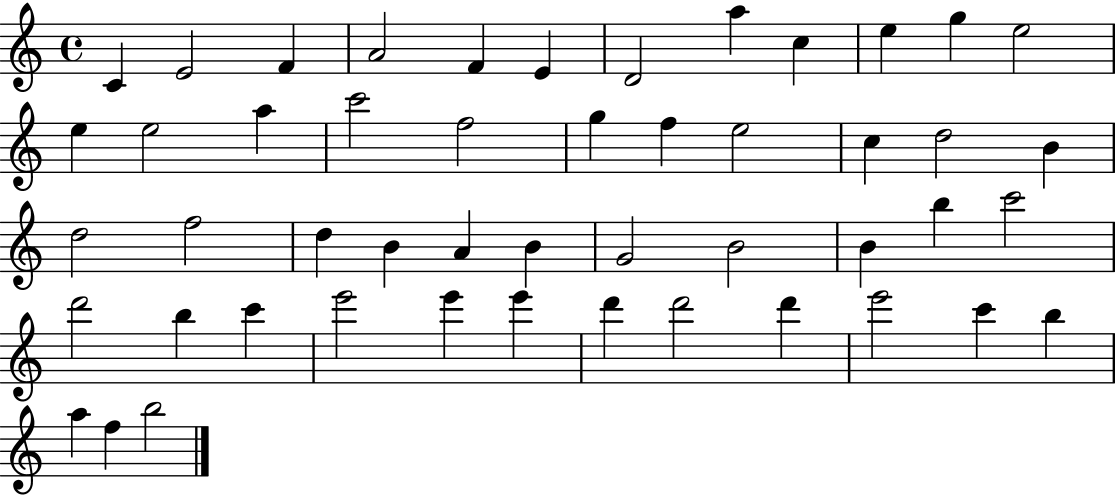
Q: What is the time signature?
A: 4/4